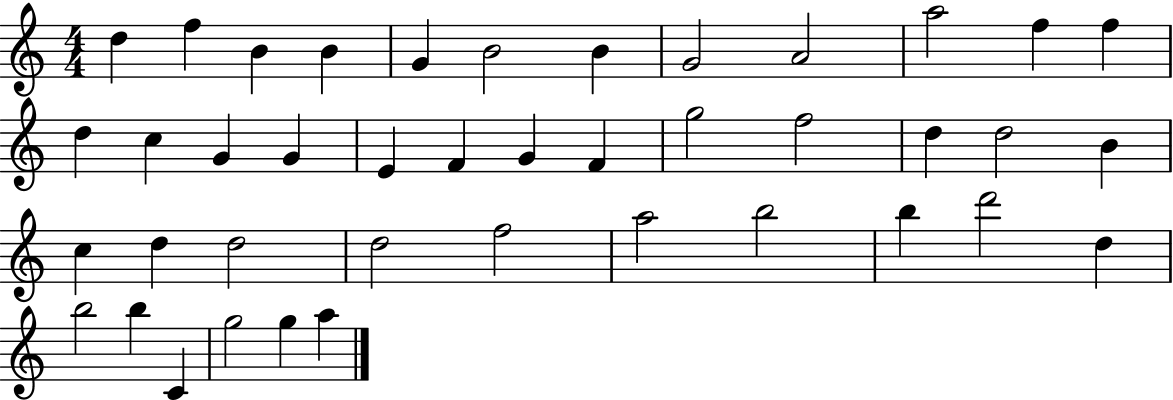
D5/q F5/q B4/q B4/q G4/q B4/h B4/q G4/h A4/h A5/h F5/q F5/q D5/q C5/q G4/q G4/q E4/q F4/q G4/q F4/q G5/h F5/h D5/q D5/h B4/q C5/q D5/q D5/h D5/h F5/h A5/h B5/h B5/q D6/h D5/q B5/h B5/q C4/q G5/h G5/q A5/q